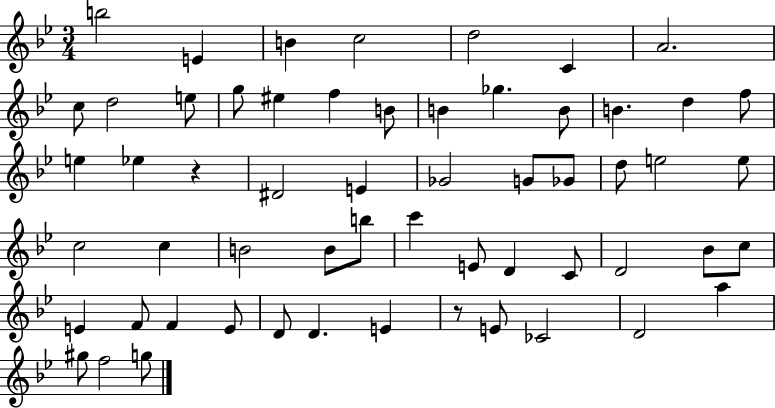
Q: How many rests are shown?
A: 2